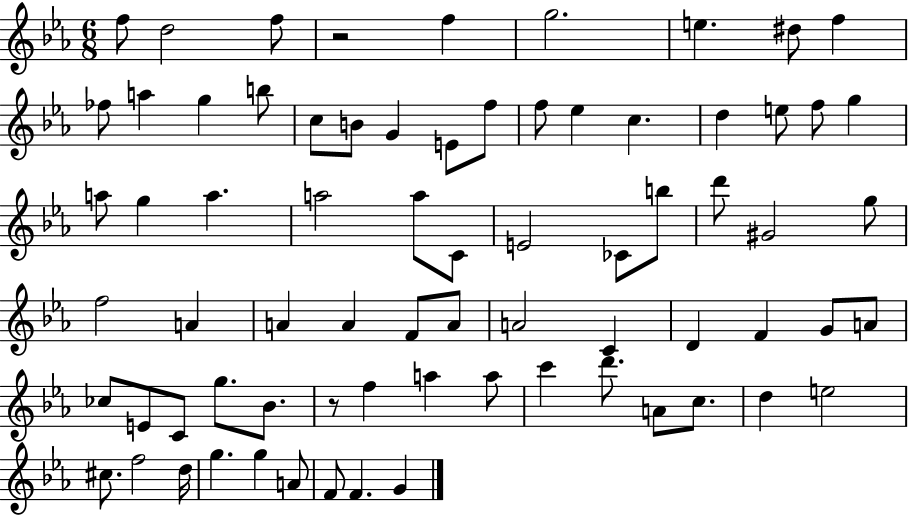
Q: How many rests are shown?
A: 2